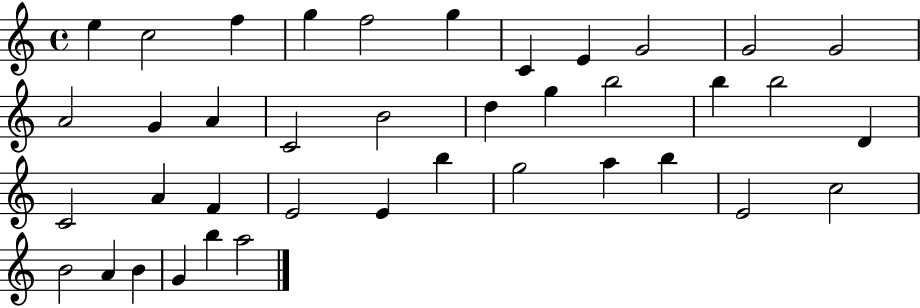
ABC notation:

X:1
T:
M:C
L:1/8
K:C
e2 c4 f2 | g2 f4 g2 | C2 E2 G4 | G4 G4 |
A4 G2 A2 | C4 B4 | d2 g2 b4 | b2 b4 D2 |
C4 A2 F2 | E4 E2 b2 | g4 a2 b2 | E4 c4 |
B4 A2 B2 | G2 b2 a4 |]